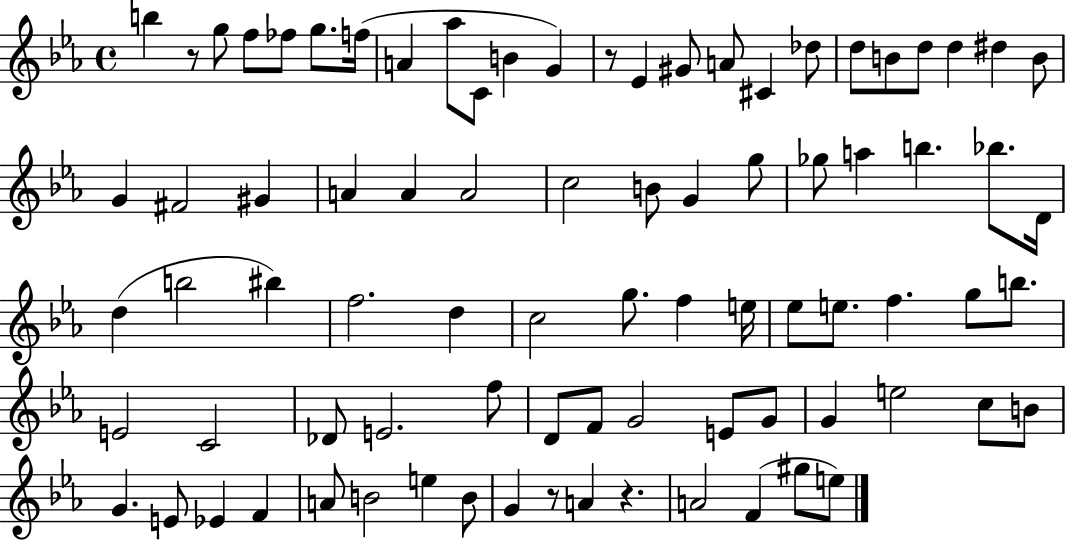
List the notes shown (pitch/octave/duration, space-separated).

B5/q R/e G5/e F5/e Fb5/e G5/e. F5/s A4/q Ab5/e C4/e B4/q G4/q R/e Eb4/q G#4/e A4/e C#4/q Db5/e D5/e B4/e D5/e D5/q D#5/q B4/e G4/q F#4/h G#4/q A4/q A4/q A4/h C5/h B4/e G4/q G5/e Gb5/e A5/q B5/q. Bb5/e. D4/s D5/q B5/h B#5/q F5/h. D5/q C5/h G5/e. F5/q E5/s Eb5/e E5/e. F5/q. G5/e B5/e. E4/h C4/h Db4/e E4/h. F5/e D4/e F4/e G4/h E4/e G4/e G4/q E5/h C5/e B4/e G4/q. E4/e Eb4/q F4/q A4/e B4/h E5/q B4/e G4/q R/e A4/q R/q. A4/h F4/q G#5/e E5/e